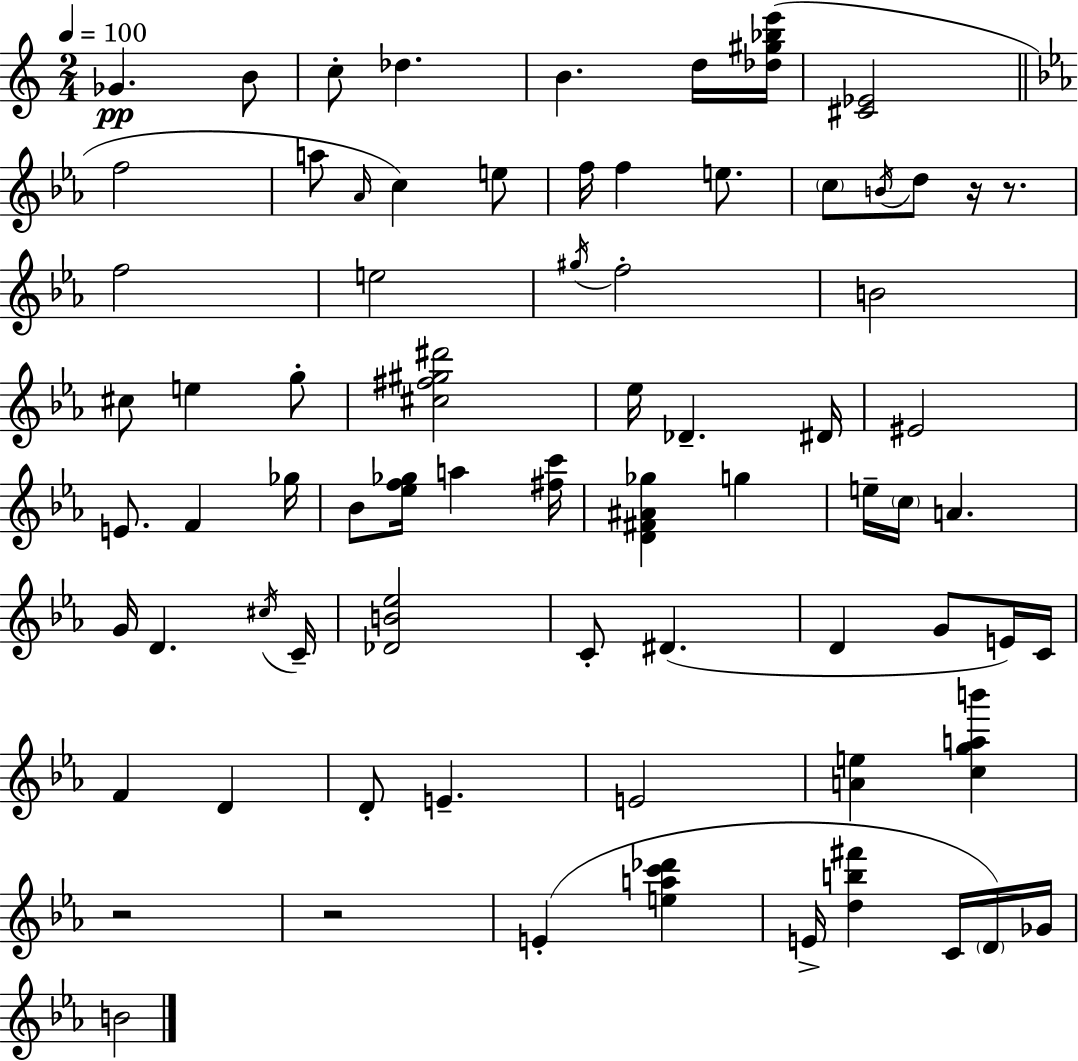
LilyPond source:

{
  \clef treble
  \numericTimeSignature
  \time 2/4
  \key c \major
  \tempo 4 = 100
  ges'4.\pp b'8 | c''8-. des''4. | b'4. d''16 <des'' gis'' bes'' e'''>16( | <cis' ees'>2 | \break \bar "||" \break \key ees \major f''2 | a''8 \grace { aes'16 } c''4) e''8 | f''16 f''4 e''8. | \parenthesize c''8 \acciaccatura { b'16 } d''8 r16 r8. | \break f''2 | e''2 | \acciaccatura { gis''16 } f''2-. | b'2 | \break cis''8 e''4 g''8-. | <cis'' fis'' gis'' dis'''>2 | ees''16 des'4.-- dis'16 | eis'2 | \break e'8. f'4 ges''16 | bes'8 <ees'' f'' ges''>16 a''4 <fis'' c'''>16 | <d' fis' ais' ges''>4 g''4 | e''16-- \parenthesize c''16 a'4. | \break g'16 d'4. \acciaccatura { cis''16 } c'16-- | <des' b' ees''>2 | c'8-. dis'4.( | d'4 g'8 e'16) c'16 | \break f'4 d'4 | d'8-. e'4.-- | e'2 | <a' e''>4 <c'' g'' a'' b'''>4 | \break r2 | r2 | e'4-.( <e'' a'' c''' des'''>4 | e'16-> <d'' b'' fis'''>4 c'16 \parenthesize d'16) ges'16 | \break b'2 | \bar "|."
}